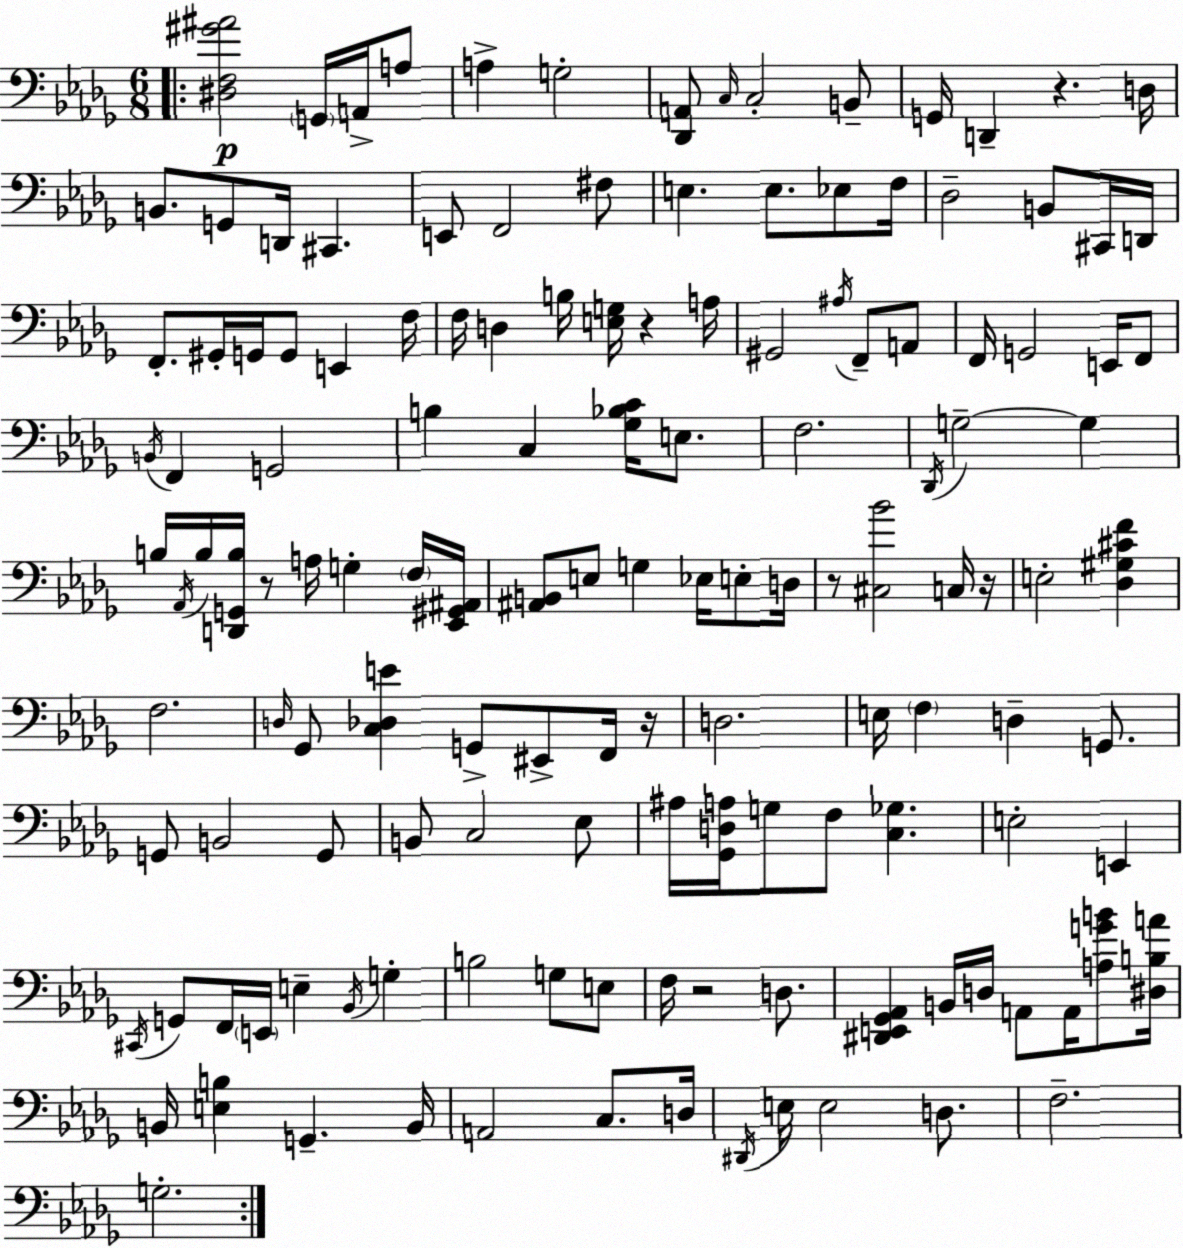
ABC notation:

X:1
T:
M:6/8
L:1/8
K:Bbm clef=bass
|: !p![^D,F,^G^A]4 =G,,/2 !accent!=A,,/2 =A, | !accent!=A,2 .=G,4 | [D,,=A,,] {C,/2} .C,4 !tenuto!=B,, | =G,,/2 !tenuto!=D,,2 z3 =D,/2 |
=B,,3/2 =G,, =D,,/2 ^C,,3 | =E,, F,,4 ^F, | =E,3 =E,3/2 _E, F,/2 | !tenuto!D,4 =B,, ^C,,/2 =D,,/2 |
.F,,3/2 .^G,,/2 =G,,/2 =G,, =E,,2 F,/2 | F,/2 =D,2 =B,/2 [=E,=G,]/2 z2 =A,/2 | ^G,,4 {/^A,/2} !tenuto!F,, =A,, | F,,/2 =G,,4 =E,,/2 F,, |
{/=B,,/2} F,,2 =G,,4 | =B,2 C,2 [G,_B,C]/2 =E,3/2 | F,6 | {/D,,/2} !tenuto!=G,4- =G,2 |
=B,/2 {/A,,/2} =B,/2 [=D,,=G,,=B,]/2 z =A,/2 .=G,2 F,/2 [E,,^G,,^A,,]/2 | [^A,,=B,,] =E, =G,2 _E,/2 .=E, =D,/2 | z [^C,B]4 =C,/2 z/2 | .=E,4 [D,^G,^CF]2 |
F,6 | {=D,/2} G,, [C,_D,=E]2 !accent!=G,, !accent!^E,, F,,/2 z/2 | =D,6 | =E,/2 F,2 !tenuto!=D,2 =G,,3/2 |
=G,, =B,,4 =G,, | =B,, C,4 E, | ^A,/2 [G,,=D,=A,]/2 =G, F, [C,_G,]3 | .=E,4 =E,,2 |
{/^C,,/2} =G,, F,,/2 =E,,/2 !tenuto!=E,2 {/B,,/2} .=G,2 | =B,4 =G, =E, | F,/2 z4 =D,3/2 | [^D,,=E,,G,,A,,]2 =B,,/2 =D,/2 =A,, =A,,/2 [=A,=G=B] [^D,=B,=A]/2 |
=B,,/2 [=E,=B,]2 !tenuto!=G,,3 =B,,/2 | =A,,4 C,3/2 =D,/2 | {/^D,,/2} =E,/2 =E,4 =D,3/2 | !tenuto!F,6 |
.=G,6 :|